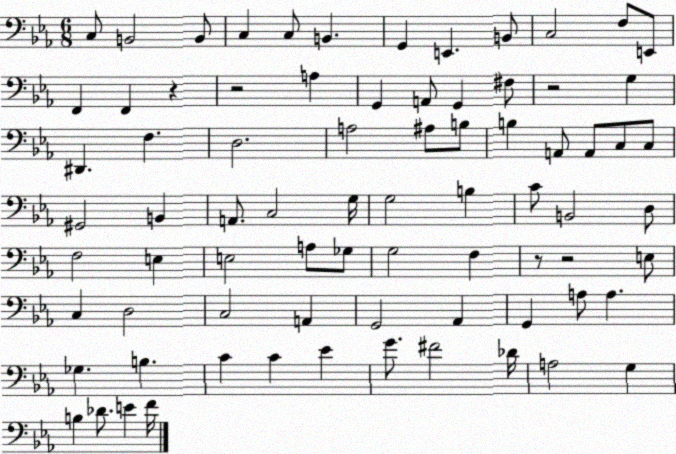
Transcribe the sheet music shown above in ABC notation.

X:1
T:
M:6/8
L:1/8
K:Eb clef=bass
C, =B,,4 =B,, | C,2 C, =B,,3 | G,,2 =E,,3 =B,, | C,4 F, =E,, |
F,,2 F,,2 z2 | z4 =A,2 | G,,2 =A,, G,,2 ^F, | z4 G,2 |
^D,,3 F,3 | D,6 | =A,4 ^A, =B, | =B,2 =A,, =A,, C, C, |
^G,,4 =B,,2 | =A,,3/2 C,4 G,/2 | G,4 =B,2 | C =B,,4 D, |
F,4 =E,2 | =E,4 =A, _G, | G,4 F,2 | z z4 =E, |
C,2 D,4 | C,4 =A,,2 | G,,4 A,,2 | G,,2 =A, =A,3 |
_G,3 =B,3 | C2 C2 E2 | G3/2 ^F4 _D/2 | =A,4 G,2 |
=B,2 _D3/2 =E2 F/2 |]